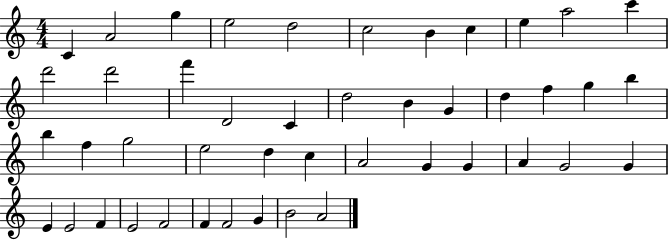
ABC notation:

X:1
T:
M:4/4
L:1/8
K:C
C2 A4 g2 | e4 d4 | c4 B2 c2 | e2 a4 c'2 |
d'4 d'4 | f'2 D4 C2 | d4 B2 G2 | d2 f2 g2 b2 |
b2 f2 g4 | e4 d2 c2 | A4 G2 G2 | A2 G4 G2 |
E2 E4 F2 | E4 F4 | F2 F4 G2 | B4 A4 |]